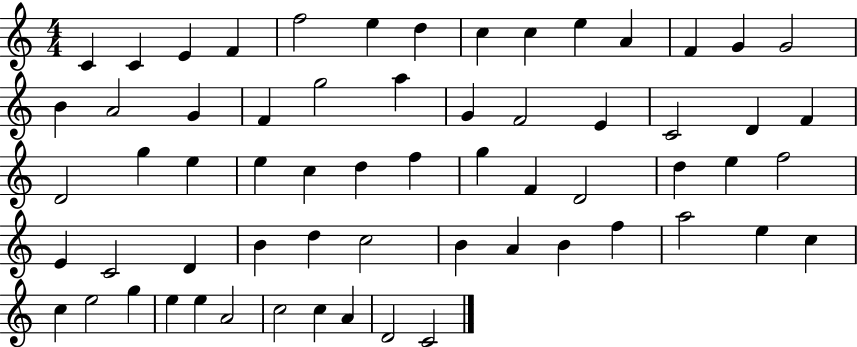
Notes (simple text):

C4/q C4/q E4/q F4/q F5/h E5/q D5/q C5/q C5/q E5/q A4/q F4/q G4/q G4/h B4/q A4/h G4/q F4/q G5/h A5/q G4/q F4/h E4/q C4/h D4/q F4/q D4/h G5/q E5/q E5/q C5/q D5/q F5/q G5/q F4/q D4/h D5/q E5/q F5/h E4/q C4/h D4/q B4/q D5/q C5/h B4/q A4/q B4/q F5/q A5/h E5/q C5/q C5/q E5/h G5/q E5/q E5/q A4/h C5/h C5/q A4/q D4/h C4/h